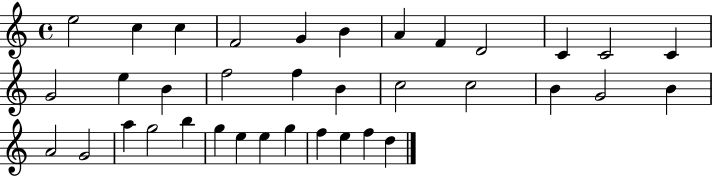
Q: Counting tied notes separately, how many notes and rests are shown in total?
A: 36